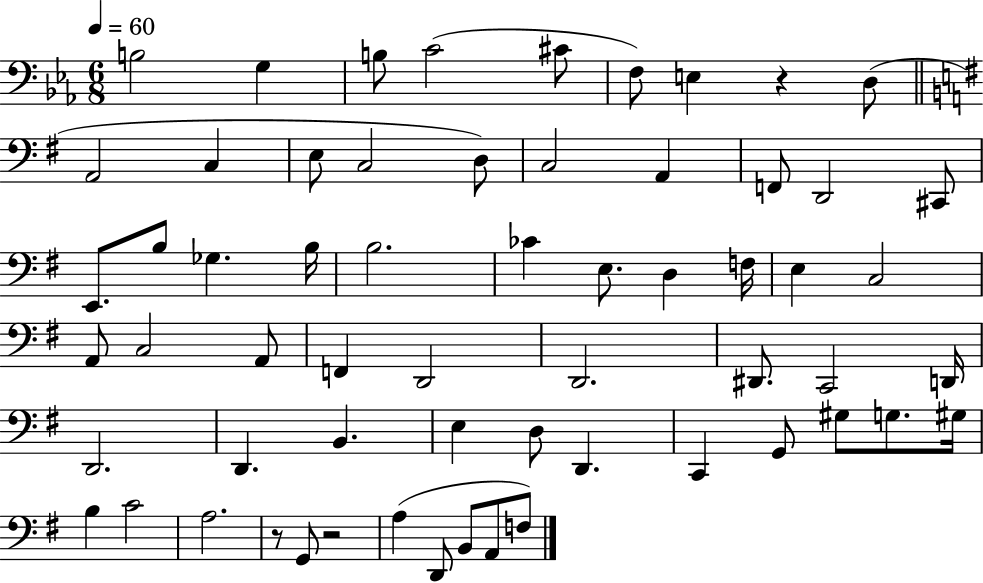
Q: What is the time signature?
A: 6/8